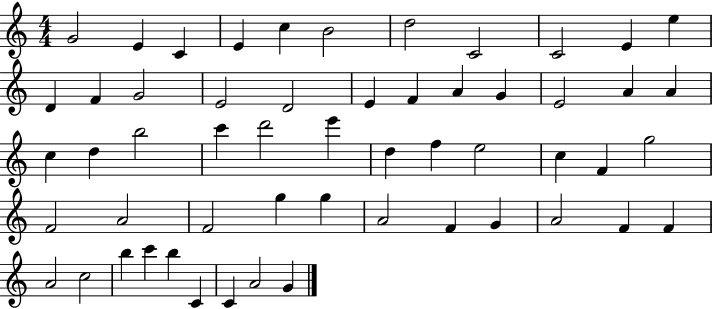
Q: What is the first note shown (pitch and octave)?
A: G4